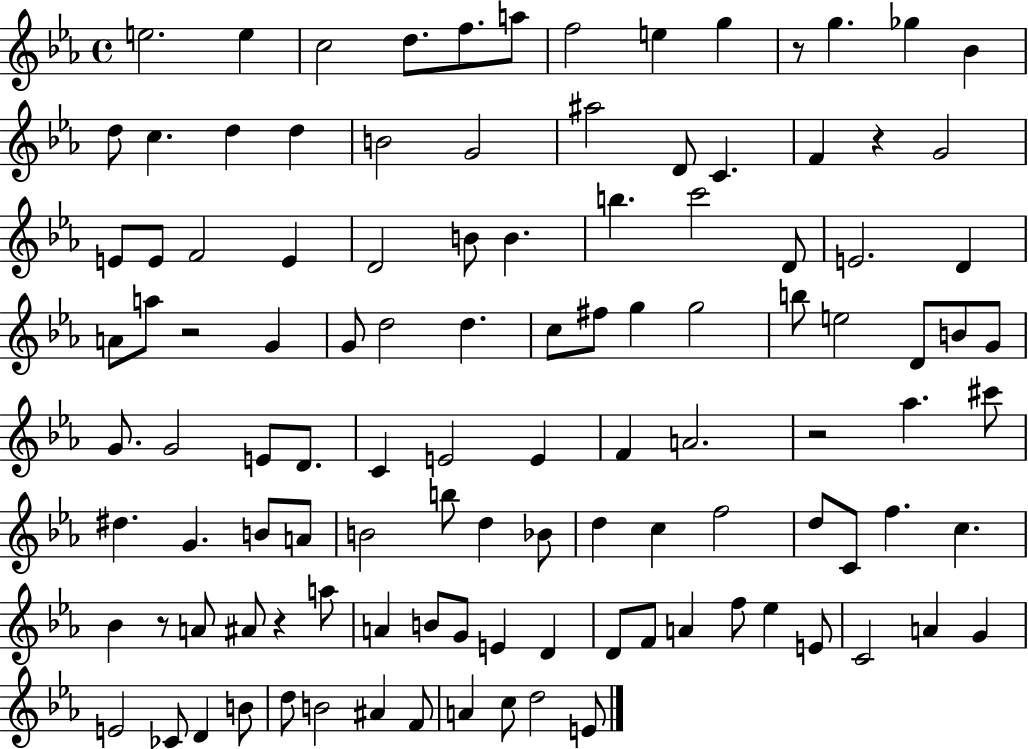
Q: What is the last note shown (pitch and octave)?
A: E4